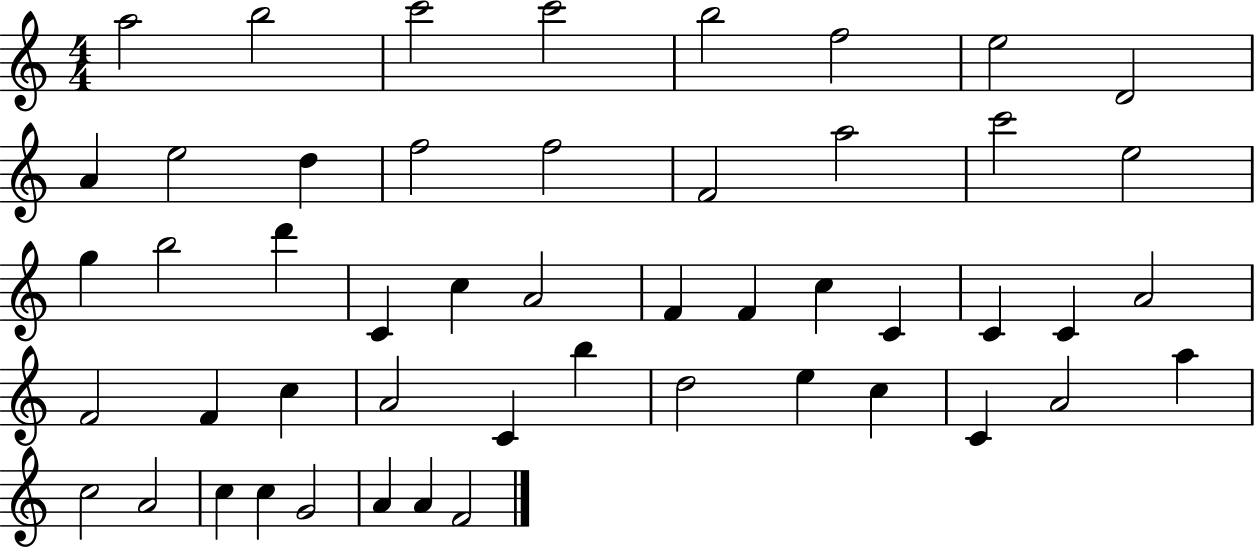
{
  \clef treble
  \numericTimeSignature
  \time 4/4
  \key c \major
  a''2 b''2 | c'''2 c'''2 | b''2 f''2 | e''2 d'2 | \break a'4 e''2 d''4 | f''2 f''2 | f'2 a''2 | c'''2 e''2 | \break g''4 b''2 d'''4 | c'4 c''4 a'2 | f'4 f'4 c''4 c'4 | c'4 c'4 a'2 | \break f'2 f'4 c''4 | a'2 c'4 b''4 | d''2 e''4 c''4 | c'4 a'2 a''4 | \break c''2 a'2 | c''4 c''4 g'2 | a'4 a'4 f'2 | \bar "|."
}